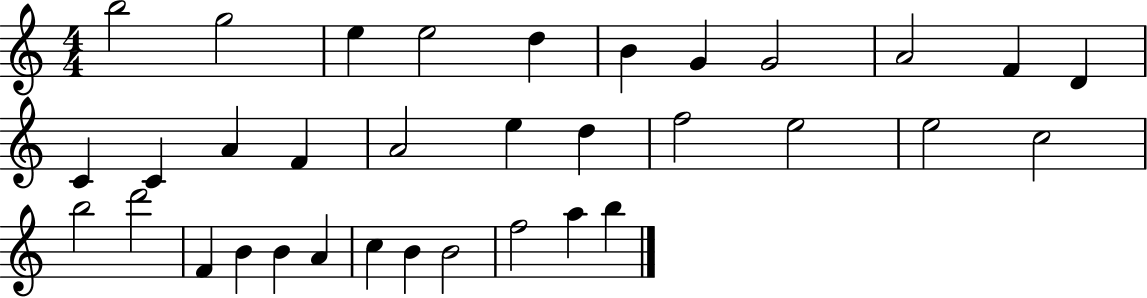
X:1
T:
M:4/4
L:1/8
K:C
b4 g4 | e2 e4 d2 | B2 G2 G4 | A4 F2 D2 |
C2 C2 A2 F2 | A4 e2 d2 | f4 e4 | e4 c4 |
b4 d'4 | F2 B2 B2 A2 | c2 B2 B4 | f4 a2 b2 |]